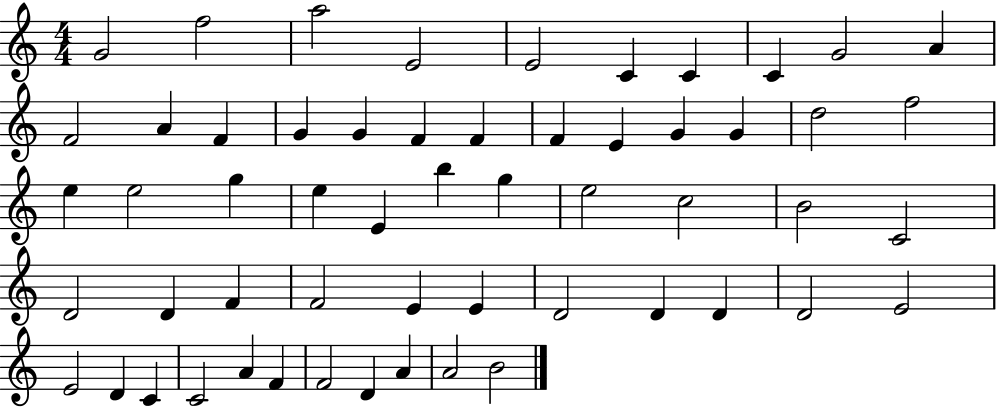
G4/h F5/h A5/h E4/h E4/h C4/q C4/q C4/q G4/h A4/q F4/h A4/q F4/q G4/q G4/q F4/q F4/q F4/q E4/q G4/q G4/q D5/h F5/h E5/q E5/h G5/q E5/q E4/q B5/q G5/q E5/h C5/h B4/h C4/h D4/h D4/q F4/q F4/h E4/q E4/q D4/h D4/q D4/q D4/h E4/h E4/h D4/q C4/q C4/h A4/q F4/q F4/h D4/q A4/q A4/h B4/h